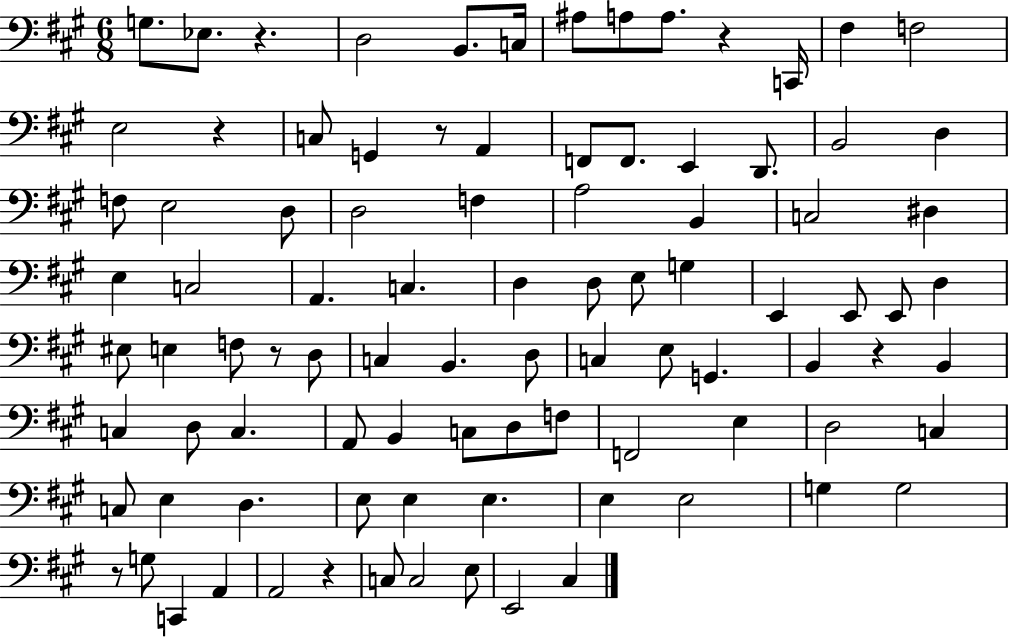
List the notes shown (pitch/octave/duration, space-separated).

G3/e. Eb3/e. R/q. D3/h B2/e. C3/s A#3/e A3/e A3/e. R/q C2/s F#3/q F3/h E3/h R/q C3/e G2/q R/e A2/q F2/e F2/e. E2/q D2/e. B2/h D3/q F3/e E3/h D3/e D3/h F3/q A3/h B2/q C3/h D#3/q E3/q C3/h A2/q. C3/q. D3/q D3/e E3/e G3/q E2/q E2/e E2/e D3/q E#3/e E3/q F3/e R/e D3/e C3/q B2/q. D3/e C3/q E3/e G2/q. B2/q R/q B2/q C3/q D3/e C3/q. A2/e B2/q C3/e D3/e F3/e F2/h E3/q D3/h C3/q C3/e E3/q D3/q. E3/e E3/q E3/q. E3/q E3/h G3/q G3/h R/e G3/e C2/q A2/q A2/h R/q C3/e C3/h E3/e E2/h C#3/q